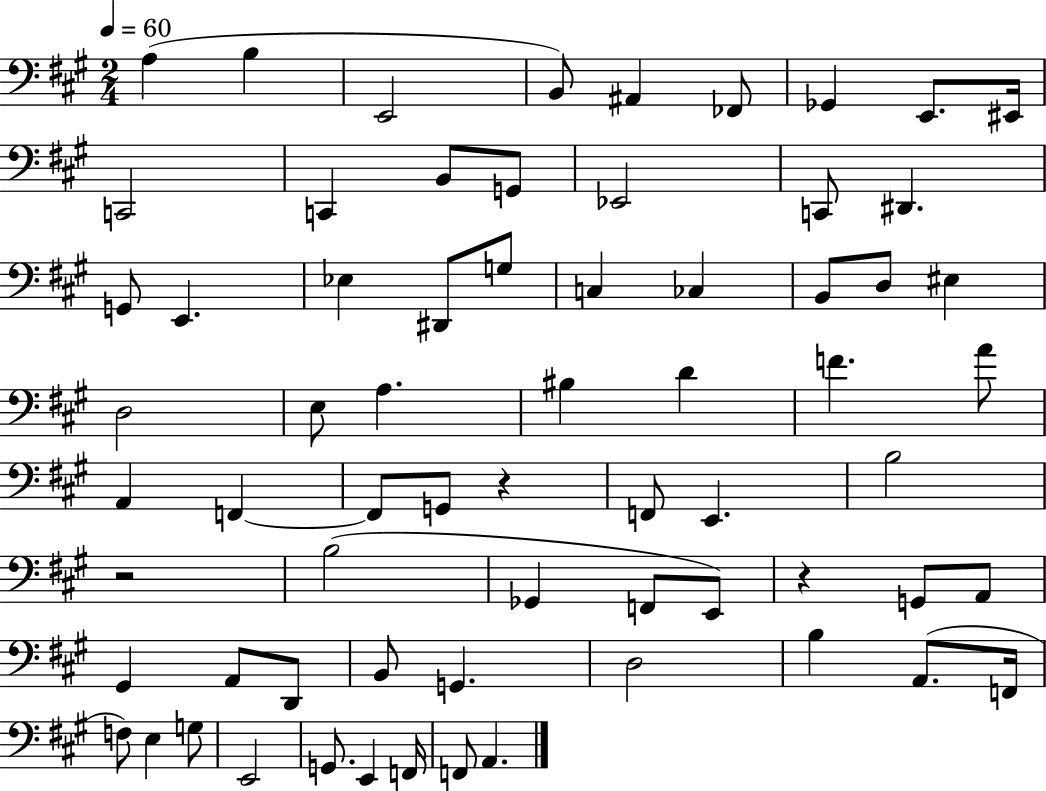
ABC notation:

X:1
T:
M:2/4
L:1/8
Q:1/4=60
K:A clef=bass
(A,2 B,2 | E,,4 | B,,) ^A,,2 _F,, | _G,,2 E,,3/2 ^E,,/2 |
=C,,4 | =C,,2 B,, =G,, | _E,,4 | =C,, ^D,,3 |
=G,, E,,3 | _E,2 ^D,, =G, | =C,2 _C,2 | B,, D, ^E,2 |
D,4 | E, A,3 | ^B,2 D2 | =F3 A |
A,,2 =F,,2- | =F,, =G,, z2 | =F,, E,,3 | B,4 |
z4 | (B,4 | _G,,2 =F,, E,,) | z2 =G,, A,, |
G,,2 A,, D,, | B,, =G,,3 | D,4 | B,2 (A,,3/2 =F,,/2 |
=F,) E,2 =G, | E,,4 | =G,,3/2 E,,2 =F,,/2 | =F,, A,,3 |]